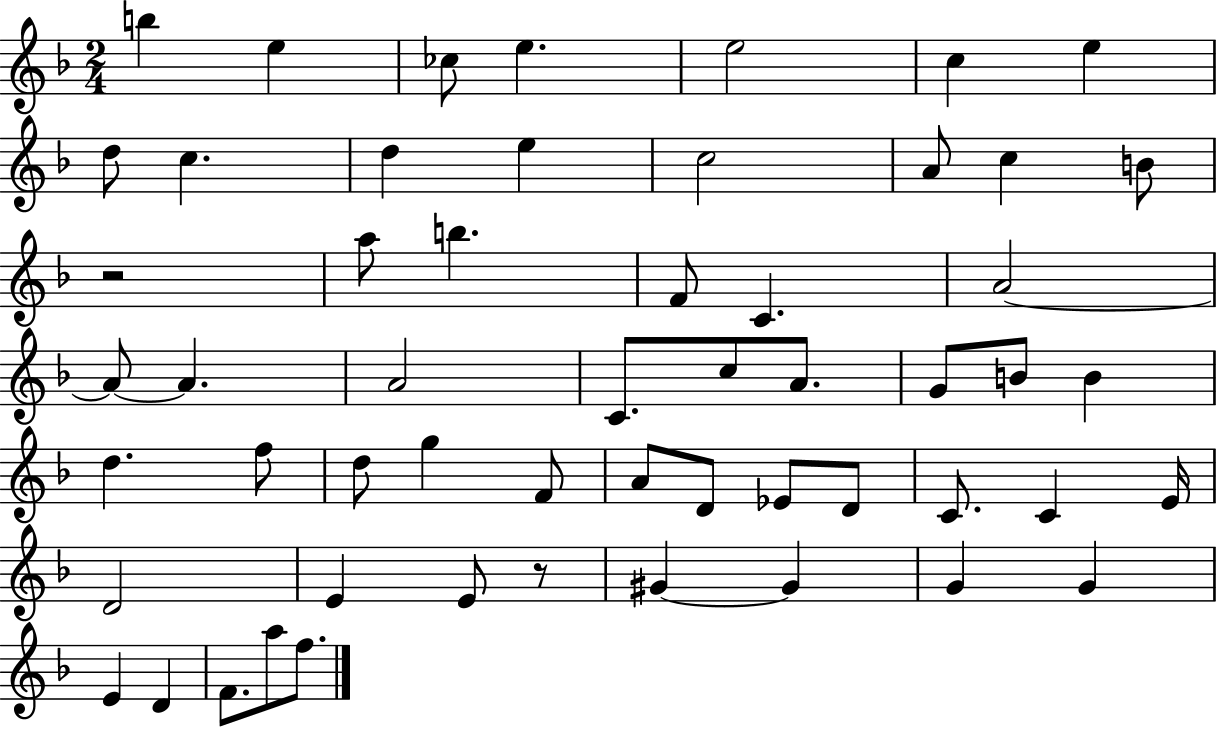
{
  \clef treble
  \numericTimeSignature
  \time 2/4
  \key f \major
  b''4 e''4 | ces''8 e''4. | e''2 | c''4 e''4 | \break d''8 c''4. | d''4 e''4 | c''2 | a'8 c''4 b'8 | \break r2 | a''8 b''4. | f'8 c'4. | a'2~ | \break a'8~ a'4. | a'2 | c'8. c''8 a'8. | g'8 b'8 b'4 | \break d''4. f''8 | d''8 g''4 f'8 | a'8 d'8 ees'8 d'8 | c'8. c'4 e'16 | \break d'2 | e'4 e'8 r8 | gis'4~ gis'4 | g'4 g'4 | \break e'4 d'4 | f'8. a''8 f''8. | \bar "|."
}